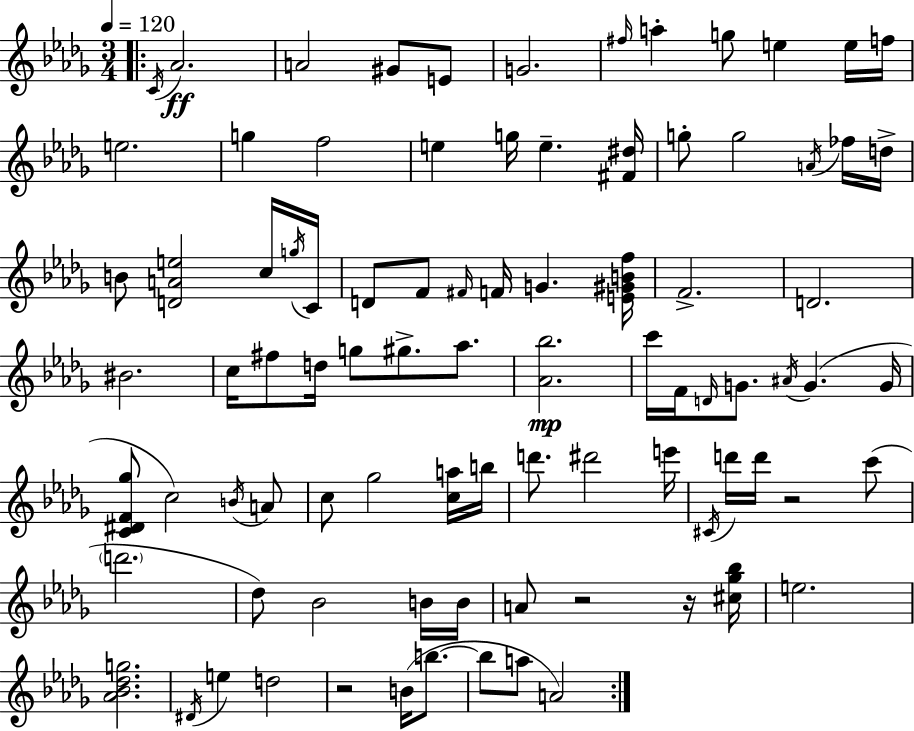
{C4/s} Ab4/h. A4/h G#4/e E4/e G4/h. {F#5/s} A5/q G5/e E5/q E5/s F5/s E5/h. G5/q F5/h E5/q G5/s E5/q. [F#4,D#5]/s G5/e G5/h {A4/s} Fb5/s D5/s B4/e [D4,A4,E5]/h C5/s {G5/s} C4/s D4/e F4/e {F#4/s} F4/s G4/q. [E4,G#4,B4,F5]/s F4/h. D4/h. B#4/h. C5/s F#5/e D5/s G5/e G#5/e. Ab5/e. [Ab4,Bb5]/h. C6/s F4/s {D4/s} G4/e. {A#4/s} G4/q. G4/s [C4,D#4,F4,Gb5]/e C5/h {B4/s} A4/e C5/e Gb5/h [C5,A5]/s B5/s D6/e. D#6/h E6/s {C#4/s} D6/s D6/s R/h C6/e D6/h. Db5/e Bb4/h B4/s B4/s A4/e R/h R/s [C#5,Gb5,Bb5]/s E5/h. [Ab4,Bb4,Db5,G5]/h. {D#4/s} E5/q D5/h R/h B4/s B5/e. B5/e A5/e A4/h